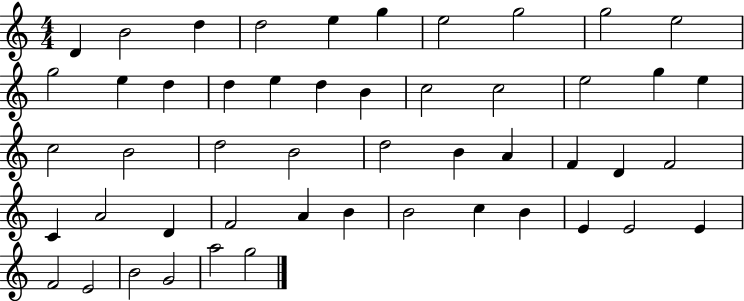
{
  \clef treble
  \numericTimeSignature
  \time 4/4
  \key c \major
  d'4 b'2 d''4 | d''2 e''4 g''4 | e''2 g''2 | g''2 e''2 | \break g''2 e''4 d''4 | d''4 e''4 d''4 b'4 | c''2 c''2 | e''2 g''4 e''4 | \break c''2 b'2 | d''2 b'2 | d''2 b'4 a'4 | f'4 d'4 f'2 | \break c'4 a'2 d'4 | f'2 a'4 b'4 | b'2 c''4 b'4 | e'4 e'2 e'4 | \break f'2 e'2 | b'2 g'2 | a''2 g''2 | \bar "|."
}